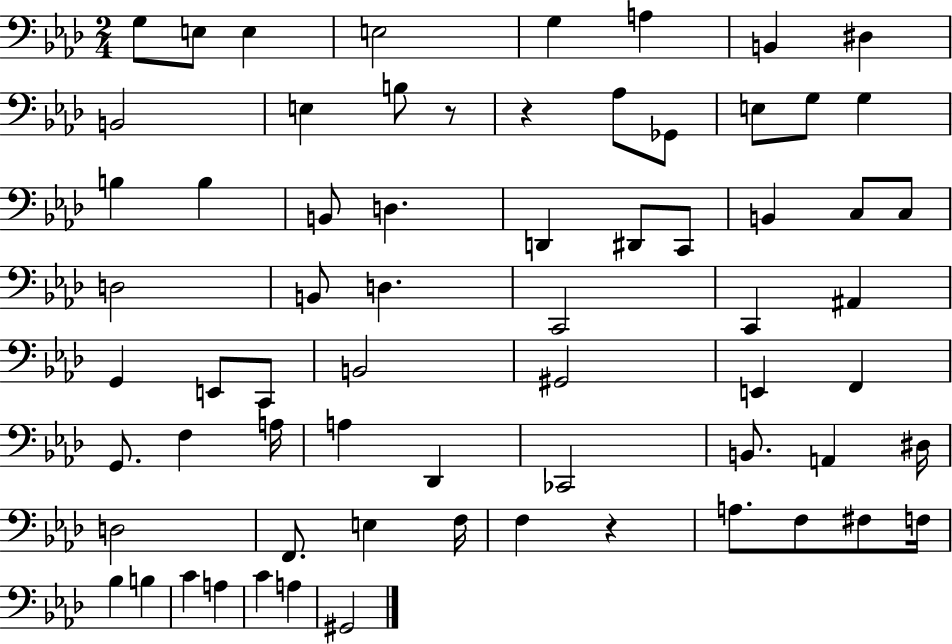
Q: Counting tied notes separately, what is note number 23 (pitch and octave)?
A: C2